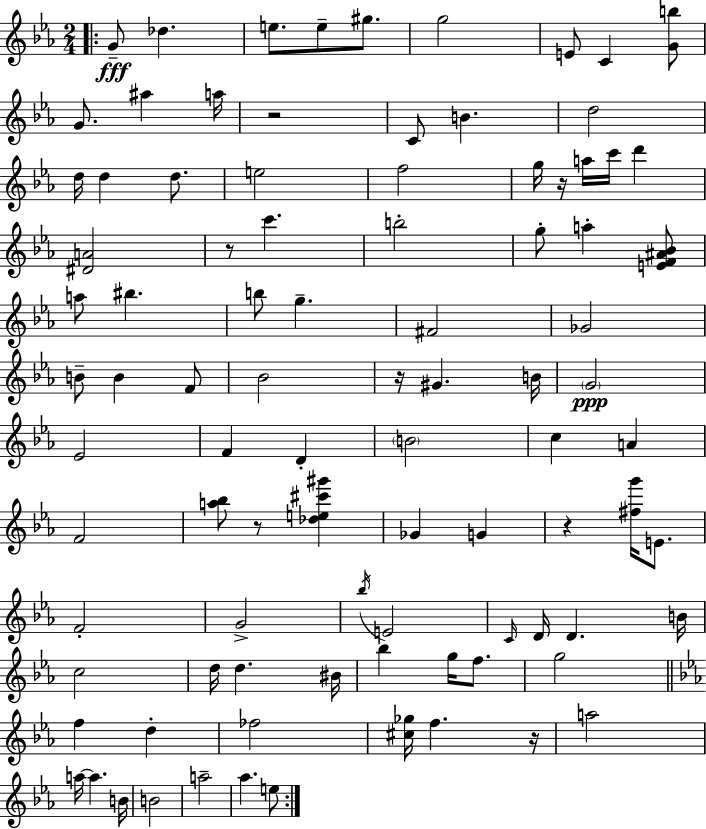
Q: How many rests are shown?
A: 7